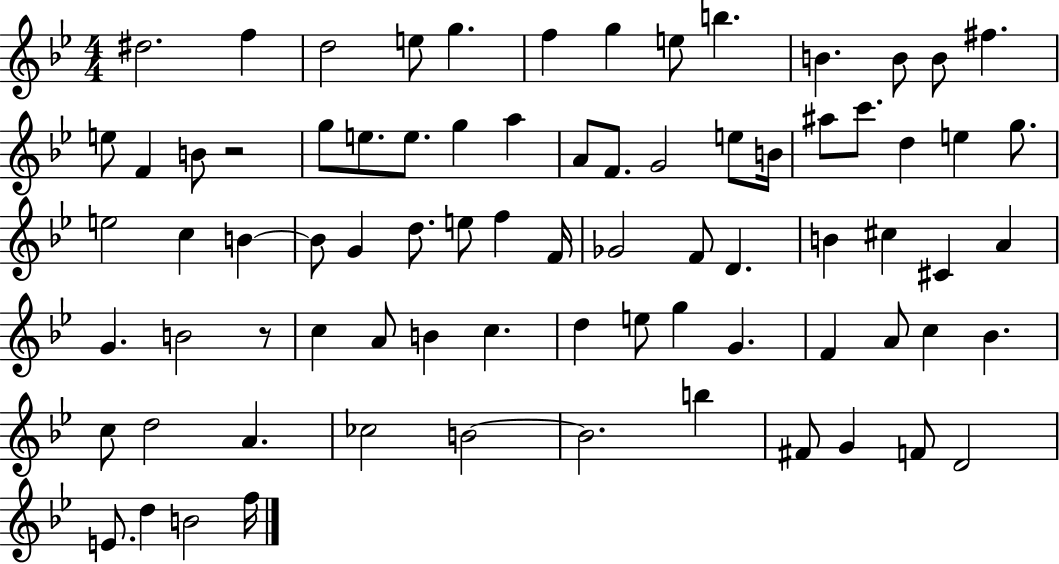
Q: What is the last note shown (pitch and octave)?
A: F5